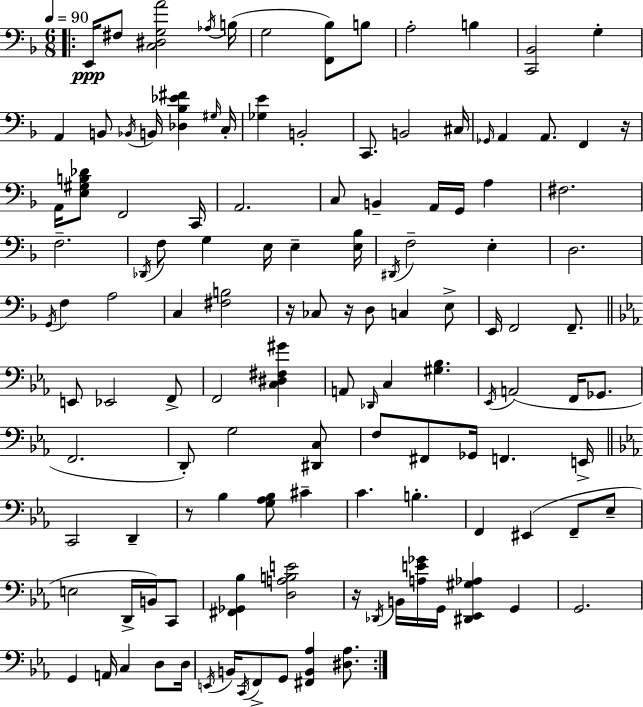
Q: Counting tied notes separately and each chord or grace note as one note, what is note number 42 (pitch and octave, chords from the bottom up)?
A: F3